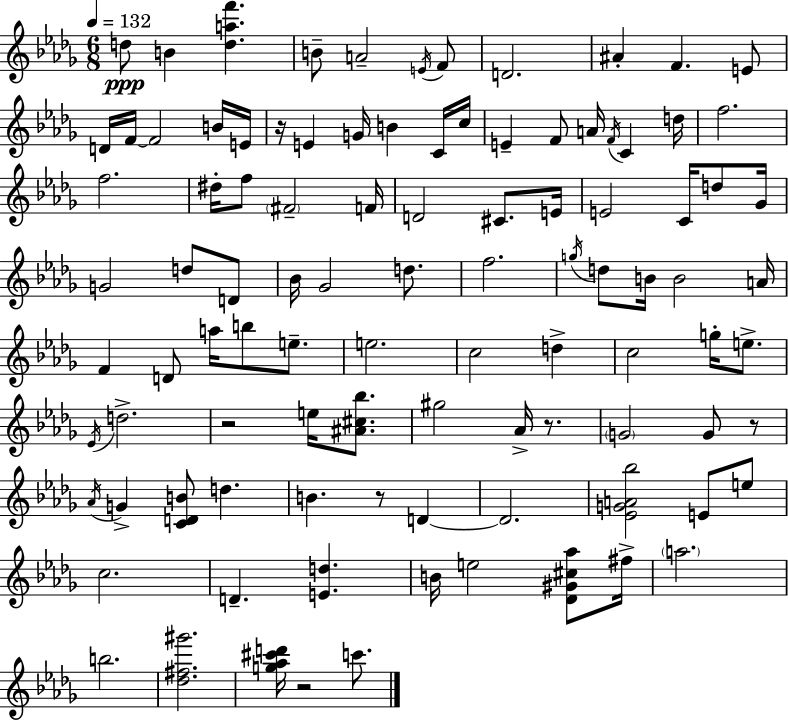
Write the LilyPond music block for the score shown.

{
  \clef treble
  \numericTimeSignature
  \time 6/8
  \key bes \minor
  \tempo 4 = 132
  d''8\ppp b'4 <d'' a'' f'''>4. | b'8-- a'2-- \acciaccatura { e'16 } f'8 | d'2. | ais'4-. f'4. e'8 | \break d'16 f'16~ f'2 b'16 e'16 | r16 e'4 g'16 b'4 c'16 c''16 | e'4-- f'8 a'16 \acciaccatura { f'16 } c'4 d''16 | f''2. | \break f''2. | dis''16-. f''8 \parenthesize fis'2-- f'16 | d'2 cis'8. e'16 | e'2 c'16 d''8 ges'16 | \break g'2 d''8 d'8 | bes'16 ges'2 d''8. | f''2. | \acciaccatura { g''16 } d''8 b'16 b'2 a'16 | \break f'4 d'8 a''16 b''8 e''8.-- | e''2. | c''2 d''4-> | c''2 g''16-. e''8.-> | \break \acciaccatura { ees'16 } d''2.-> | r2 e''16 <ais' cis'' bes''>8. | gis''2 aes'16-> r8. | \parenthesize g'2 g'8 r8 | \break \acciaccatura { aes'16 } g'4-> <c' d' b'>8 d''4. | b'4. r8 d'4~ | d'2. | <ees' g' a' bes''>2 e'8 e''8 | \break c''2. | d'4.-- <e' d''>4. | b'16 e''2 <des' gis' cis'' aes''>8 fis''16-> | \parenthesize a''2. | \break b''2. | <des'' fis'' gis'''>2. | <g'' aes'' cis''' d'''>16 r2 c'''8. | \bar "|."
}